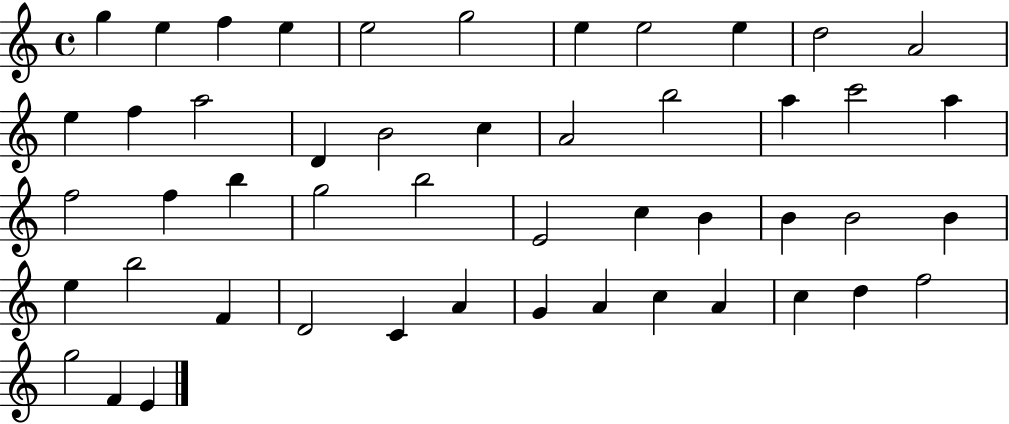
X:1
T:
M:C
L:1/8
K:C
g2 e2 f2 e2 | e4 g4 | e2 e4 e2 | d4 A4 |
e2 f2 a4 | D2 B4 c2 | A4 b4 | a2 c'4 a2 |
f4 f2 b2 | g4 b4 | E4 c2 B2 | B2 B4 B2 |
e2 b4 F2 | D4 C2 A2 | G2 A2 c2 A2 | c2 d2 f4 |
g4 F2 E2 |]